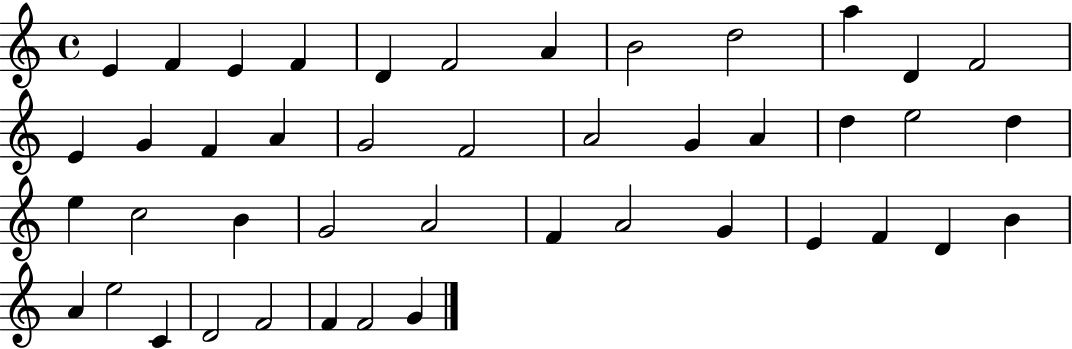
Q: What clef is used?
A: treble